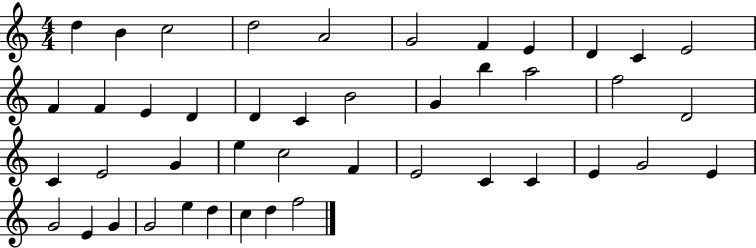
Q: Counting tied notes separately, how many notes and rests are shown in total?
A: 44